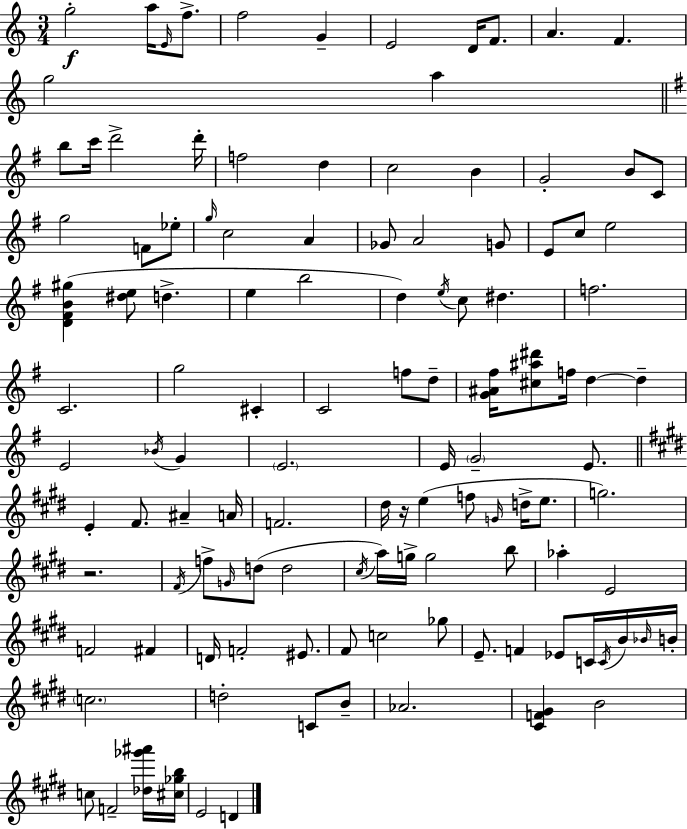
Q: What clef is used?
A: treble